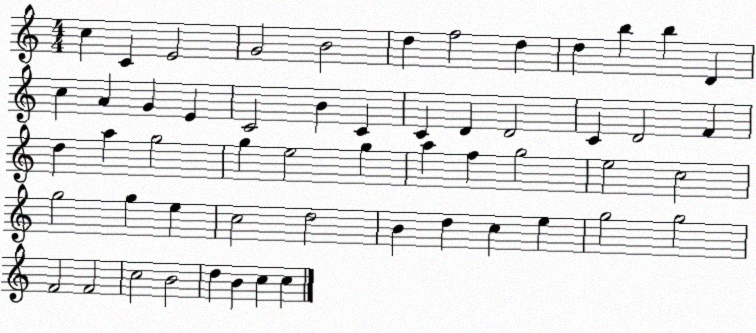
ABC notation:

X:1
T:
M:4/4
L:1/8
K:C
c2 C2 E4 | G4 B4 | d2 f4 d2 | d2 b2 b2 D2 |
c2 A2 G2 E2 | C4 B2 C2 | C2 D2 D4 | C2 D4 F2 |
d2 a2 g4 | g2 e4 g2 | a2 f2 g4 | e4 c4 |
g4 g2 e2 | c4 d4 | B2 d2 c2 e2 | g4 g4 |
F4 F4 | c4 B4 | d2 B2 c2 c2 |]